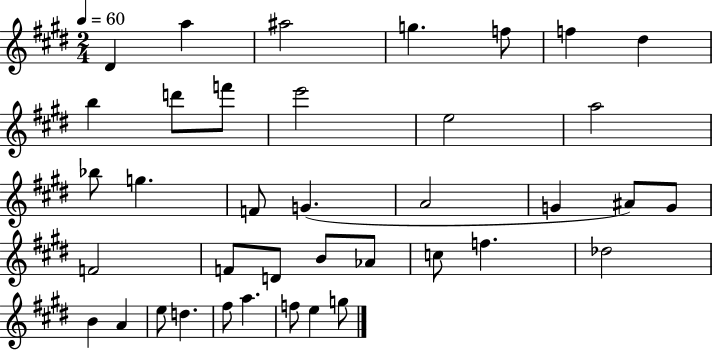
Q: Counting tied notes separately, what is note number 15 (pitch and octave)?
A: G5